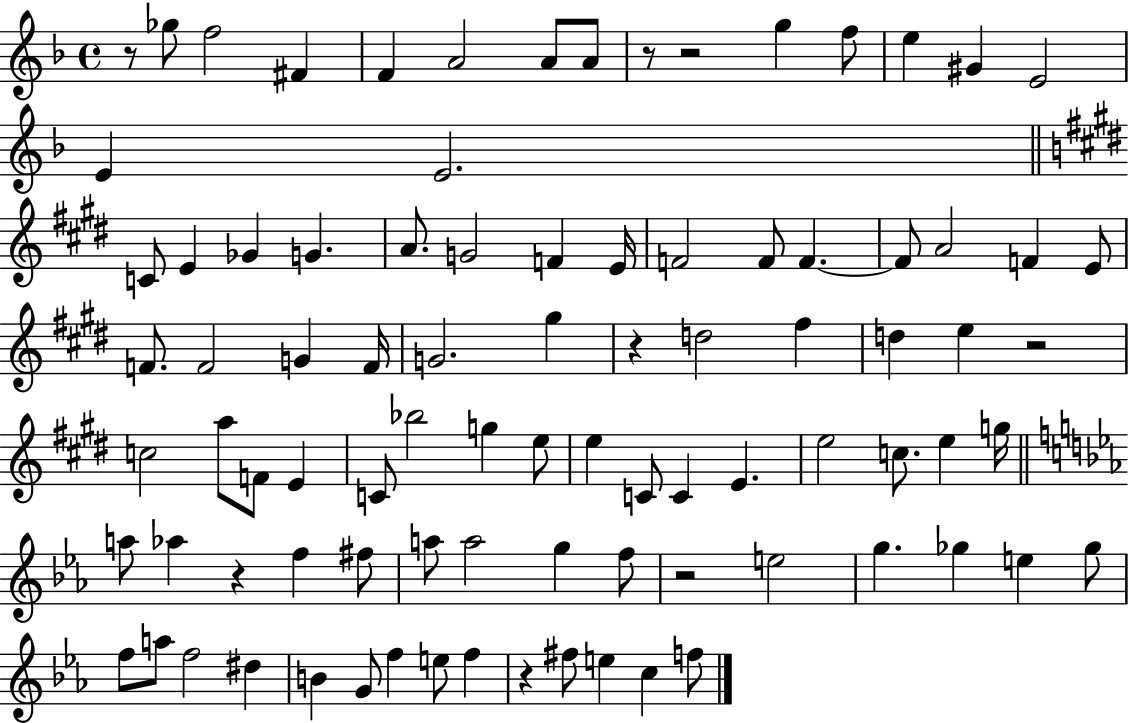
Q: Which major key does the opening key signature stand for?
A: F major